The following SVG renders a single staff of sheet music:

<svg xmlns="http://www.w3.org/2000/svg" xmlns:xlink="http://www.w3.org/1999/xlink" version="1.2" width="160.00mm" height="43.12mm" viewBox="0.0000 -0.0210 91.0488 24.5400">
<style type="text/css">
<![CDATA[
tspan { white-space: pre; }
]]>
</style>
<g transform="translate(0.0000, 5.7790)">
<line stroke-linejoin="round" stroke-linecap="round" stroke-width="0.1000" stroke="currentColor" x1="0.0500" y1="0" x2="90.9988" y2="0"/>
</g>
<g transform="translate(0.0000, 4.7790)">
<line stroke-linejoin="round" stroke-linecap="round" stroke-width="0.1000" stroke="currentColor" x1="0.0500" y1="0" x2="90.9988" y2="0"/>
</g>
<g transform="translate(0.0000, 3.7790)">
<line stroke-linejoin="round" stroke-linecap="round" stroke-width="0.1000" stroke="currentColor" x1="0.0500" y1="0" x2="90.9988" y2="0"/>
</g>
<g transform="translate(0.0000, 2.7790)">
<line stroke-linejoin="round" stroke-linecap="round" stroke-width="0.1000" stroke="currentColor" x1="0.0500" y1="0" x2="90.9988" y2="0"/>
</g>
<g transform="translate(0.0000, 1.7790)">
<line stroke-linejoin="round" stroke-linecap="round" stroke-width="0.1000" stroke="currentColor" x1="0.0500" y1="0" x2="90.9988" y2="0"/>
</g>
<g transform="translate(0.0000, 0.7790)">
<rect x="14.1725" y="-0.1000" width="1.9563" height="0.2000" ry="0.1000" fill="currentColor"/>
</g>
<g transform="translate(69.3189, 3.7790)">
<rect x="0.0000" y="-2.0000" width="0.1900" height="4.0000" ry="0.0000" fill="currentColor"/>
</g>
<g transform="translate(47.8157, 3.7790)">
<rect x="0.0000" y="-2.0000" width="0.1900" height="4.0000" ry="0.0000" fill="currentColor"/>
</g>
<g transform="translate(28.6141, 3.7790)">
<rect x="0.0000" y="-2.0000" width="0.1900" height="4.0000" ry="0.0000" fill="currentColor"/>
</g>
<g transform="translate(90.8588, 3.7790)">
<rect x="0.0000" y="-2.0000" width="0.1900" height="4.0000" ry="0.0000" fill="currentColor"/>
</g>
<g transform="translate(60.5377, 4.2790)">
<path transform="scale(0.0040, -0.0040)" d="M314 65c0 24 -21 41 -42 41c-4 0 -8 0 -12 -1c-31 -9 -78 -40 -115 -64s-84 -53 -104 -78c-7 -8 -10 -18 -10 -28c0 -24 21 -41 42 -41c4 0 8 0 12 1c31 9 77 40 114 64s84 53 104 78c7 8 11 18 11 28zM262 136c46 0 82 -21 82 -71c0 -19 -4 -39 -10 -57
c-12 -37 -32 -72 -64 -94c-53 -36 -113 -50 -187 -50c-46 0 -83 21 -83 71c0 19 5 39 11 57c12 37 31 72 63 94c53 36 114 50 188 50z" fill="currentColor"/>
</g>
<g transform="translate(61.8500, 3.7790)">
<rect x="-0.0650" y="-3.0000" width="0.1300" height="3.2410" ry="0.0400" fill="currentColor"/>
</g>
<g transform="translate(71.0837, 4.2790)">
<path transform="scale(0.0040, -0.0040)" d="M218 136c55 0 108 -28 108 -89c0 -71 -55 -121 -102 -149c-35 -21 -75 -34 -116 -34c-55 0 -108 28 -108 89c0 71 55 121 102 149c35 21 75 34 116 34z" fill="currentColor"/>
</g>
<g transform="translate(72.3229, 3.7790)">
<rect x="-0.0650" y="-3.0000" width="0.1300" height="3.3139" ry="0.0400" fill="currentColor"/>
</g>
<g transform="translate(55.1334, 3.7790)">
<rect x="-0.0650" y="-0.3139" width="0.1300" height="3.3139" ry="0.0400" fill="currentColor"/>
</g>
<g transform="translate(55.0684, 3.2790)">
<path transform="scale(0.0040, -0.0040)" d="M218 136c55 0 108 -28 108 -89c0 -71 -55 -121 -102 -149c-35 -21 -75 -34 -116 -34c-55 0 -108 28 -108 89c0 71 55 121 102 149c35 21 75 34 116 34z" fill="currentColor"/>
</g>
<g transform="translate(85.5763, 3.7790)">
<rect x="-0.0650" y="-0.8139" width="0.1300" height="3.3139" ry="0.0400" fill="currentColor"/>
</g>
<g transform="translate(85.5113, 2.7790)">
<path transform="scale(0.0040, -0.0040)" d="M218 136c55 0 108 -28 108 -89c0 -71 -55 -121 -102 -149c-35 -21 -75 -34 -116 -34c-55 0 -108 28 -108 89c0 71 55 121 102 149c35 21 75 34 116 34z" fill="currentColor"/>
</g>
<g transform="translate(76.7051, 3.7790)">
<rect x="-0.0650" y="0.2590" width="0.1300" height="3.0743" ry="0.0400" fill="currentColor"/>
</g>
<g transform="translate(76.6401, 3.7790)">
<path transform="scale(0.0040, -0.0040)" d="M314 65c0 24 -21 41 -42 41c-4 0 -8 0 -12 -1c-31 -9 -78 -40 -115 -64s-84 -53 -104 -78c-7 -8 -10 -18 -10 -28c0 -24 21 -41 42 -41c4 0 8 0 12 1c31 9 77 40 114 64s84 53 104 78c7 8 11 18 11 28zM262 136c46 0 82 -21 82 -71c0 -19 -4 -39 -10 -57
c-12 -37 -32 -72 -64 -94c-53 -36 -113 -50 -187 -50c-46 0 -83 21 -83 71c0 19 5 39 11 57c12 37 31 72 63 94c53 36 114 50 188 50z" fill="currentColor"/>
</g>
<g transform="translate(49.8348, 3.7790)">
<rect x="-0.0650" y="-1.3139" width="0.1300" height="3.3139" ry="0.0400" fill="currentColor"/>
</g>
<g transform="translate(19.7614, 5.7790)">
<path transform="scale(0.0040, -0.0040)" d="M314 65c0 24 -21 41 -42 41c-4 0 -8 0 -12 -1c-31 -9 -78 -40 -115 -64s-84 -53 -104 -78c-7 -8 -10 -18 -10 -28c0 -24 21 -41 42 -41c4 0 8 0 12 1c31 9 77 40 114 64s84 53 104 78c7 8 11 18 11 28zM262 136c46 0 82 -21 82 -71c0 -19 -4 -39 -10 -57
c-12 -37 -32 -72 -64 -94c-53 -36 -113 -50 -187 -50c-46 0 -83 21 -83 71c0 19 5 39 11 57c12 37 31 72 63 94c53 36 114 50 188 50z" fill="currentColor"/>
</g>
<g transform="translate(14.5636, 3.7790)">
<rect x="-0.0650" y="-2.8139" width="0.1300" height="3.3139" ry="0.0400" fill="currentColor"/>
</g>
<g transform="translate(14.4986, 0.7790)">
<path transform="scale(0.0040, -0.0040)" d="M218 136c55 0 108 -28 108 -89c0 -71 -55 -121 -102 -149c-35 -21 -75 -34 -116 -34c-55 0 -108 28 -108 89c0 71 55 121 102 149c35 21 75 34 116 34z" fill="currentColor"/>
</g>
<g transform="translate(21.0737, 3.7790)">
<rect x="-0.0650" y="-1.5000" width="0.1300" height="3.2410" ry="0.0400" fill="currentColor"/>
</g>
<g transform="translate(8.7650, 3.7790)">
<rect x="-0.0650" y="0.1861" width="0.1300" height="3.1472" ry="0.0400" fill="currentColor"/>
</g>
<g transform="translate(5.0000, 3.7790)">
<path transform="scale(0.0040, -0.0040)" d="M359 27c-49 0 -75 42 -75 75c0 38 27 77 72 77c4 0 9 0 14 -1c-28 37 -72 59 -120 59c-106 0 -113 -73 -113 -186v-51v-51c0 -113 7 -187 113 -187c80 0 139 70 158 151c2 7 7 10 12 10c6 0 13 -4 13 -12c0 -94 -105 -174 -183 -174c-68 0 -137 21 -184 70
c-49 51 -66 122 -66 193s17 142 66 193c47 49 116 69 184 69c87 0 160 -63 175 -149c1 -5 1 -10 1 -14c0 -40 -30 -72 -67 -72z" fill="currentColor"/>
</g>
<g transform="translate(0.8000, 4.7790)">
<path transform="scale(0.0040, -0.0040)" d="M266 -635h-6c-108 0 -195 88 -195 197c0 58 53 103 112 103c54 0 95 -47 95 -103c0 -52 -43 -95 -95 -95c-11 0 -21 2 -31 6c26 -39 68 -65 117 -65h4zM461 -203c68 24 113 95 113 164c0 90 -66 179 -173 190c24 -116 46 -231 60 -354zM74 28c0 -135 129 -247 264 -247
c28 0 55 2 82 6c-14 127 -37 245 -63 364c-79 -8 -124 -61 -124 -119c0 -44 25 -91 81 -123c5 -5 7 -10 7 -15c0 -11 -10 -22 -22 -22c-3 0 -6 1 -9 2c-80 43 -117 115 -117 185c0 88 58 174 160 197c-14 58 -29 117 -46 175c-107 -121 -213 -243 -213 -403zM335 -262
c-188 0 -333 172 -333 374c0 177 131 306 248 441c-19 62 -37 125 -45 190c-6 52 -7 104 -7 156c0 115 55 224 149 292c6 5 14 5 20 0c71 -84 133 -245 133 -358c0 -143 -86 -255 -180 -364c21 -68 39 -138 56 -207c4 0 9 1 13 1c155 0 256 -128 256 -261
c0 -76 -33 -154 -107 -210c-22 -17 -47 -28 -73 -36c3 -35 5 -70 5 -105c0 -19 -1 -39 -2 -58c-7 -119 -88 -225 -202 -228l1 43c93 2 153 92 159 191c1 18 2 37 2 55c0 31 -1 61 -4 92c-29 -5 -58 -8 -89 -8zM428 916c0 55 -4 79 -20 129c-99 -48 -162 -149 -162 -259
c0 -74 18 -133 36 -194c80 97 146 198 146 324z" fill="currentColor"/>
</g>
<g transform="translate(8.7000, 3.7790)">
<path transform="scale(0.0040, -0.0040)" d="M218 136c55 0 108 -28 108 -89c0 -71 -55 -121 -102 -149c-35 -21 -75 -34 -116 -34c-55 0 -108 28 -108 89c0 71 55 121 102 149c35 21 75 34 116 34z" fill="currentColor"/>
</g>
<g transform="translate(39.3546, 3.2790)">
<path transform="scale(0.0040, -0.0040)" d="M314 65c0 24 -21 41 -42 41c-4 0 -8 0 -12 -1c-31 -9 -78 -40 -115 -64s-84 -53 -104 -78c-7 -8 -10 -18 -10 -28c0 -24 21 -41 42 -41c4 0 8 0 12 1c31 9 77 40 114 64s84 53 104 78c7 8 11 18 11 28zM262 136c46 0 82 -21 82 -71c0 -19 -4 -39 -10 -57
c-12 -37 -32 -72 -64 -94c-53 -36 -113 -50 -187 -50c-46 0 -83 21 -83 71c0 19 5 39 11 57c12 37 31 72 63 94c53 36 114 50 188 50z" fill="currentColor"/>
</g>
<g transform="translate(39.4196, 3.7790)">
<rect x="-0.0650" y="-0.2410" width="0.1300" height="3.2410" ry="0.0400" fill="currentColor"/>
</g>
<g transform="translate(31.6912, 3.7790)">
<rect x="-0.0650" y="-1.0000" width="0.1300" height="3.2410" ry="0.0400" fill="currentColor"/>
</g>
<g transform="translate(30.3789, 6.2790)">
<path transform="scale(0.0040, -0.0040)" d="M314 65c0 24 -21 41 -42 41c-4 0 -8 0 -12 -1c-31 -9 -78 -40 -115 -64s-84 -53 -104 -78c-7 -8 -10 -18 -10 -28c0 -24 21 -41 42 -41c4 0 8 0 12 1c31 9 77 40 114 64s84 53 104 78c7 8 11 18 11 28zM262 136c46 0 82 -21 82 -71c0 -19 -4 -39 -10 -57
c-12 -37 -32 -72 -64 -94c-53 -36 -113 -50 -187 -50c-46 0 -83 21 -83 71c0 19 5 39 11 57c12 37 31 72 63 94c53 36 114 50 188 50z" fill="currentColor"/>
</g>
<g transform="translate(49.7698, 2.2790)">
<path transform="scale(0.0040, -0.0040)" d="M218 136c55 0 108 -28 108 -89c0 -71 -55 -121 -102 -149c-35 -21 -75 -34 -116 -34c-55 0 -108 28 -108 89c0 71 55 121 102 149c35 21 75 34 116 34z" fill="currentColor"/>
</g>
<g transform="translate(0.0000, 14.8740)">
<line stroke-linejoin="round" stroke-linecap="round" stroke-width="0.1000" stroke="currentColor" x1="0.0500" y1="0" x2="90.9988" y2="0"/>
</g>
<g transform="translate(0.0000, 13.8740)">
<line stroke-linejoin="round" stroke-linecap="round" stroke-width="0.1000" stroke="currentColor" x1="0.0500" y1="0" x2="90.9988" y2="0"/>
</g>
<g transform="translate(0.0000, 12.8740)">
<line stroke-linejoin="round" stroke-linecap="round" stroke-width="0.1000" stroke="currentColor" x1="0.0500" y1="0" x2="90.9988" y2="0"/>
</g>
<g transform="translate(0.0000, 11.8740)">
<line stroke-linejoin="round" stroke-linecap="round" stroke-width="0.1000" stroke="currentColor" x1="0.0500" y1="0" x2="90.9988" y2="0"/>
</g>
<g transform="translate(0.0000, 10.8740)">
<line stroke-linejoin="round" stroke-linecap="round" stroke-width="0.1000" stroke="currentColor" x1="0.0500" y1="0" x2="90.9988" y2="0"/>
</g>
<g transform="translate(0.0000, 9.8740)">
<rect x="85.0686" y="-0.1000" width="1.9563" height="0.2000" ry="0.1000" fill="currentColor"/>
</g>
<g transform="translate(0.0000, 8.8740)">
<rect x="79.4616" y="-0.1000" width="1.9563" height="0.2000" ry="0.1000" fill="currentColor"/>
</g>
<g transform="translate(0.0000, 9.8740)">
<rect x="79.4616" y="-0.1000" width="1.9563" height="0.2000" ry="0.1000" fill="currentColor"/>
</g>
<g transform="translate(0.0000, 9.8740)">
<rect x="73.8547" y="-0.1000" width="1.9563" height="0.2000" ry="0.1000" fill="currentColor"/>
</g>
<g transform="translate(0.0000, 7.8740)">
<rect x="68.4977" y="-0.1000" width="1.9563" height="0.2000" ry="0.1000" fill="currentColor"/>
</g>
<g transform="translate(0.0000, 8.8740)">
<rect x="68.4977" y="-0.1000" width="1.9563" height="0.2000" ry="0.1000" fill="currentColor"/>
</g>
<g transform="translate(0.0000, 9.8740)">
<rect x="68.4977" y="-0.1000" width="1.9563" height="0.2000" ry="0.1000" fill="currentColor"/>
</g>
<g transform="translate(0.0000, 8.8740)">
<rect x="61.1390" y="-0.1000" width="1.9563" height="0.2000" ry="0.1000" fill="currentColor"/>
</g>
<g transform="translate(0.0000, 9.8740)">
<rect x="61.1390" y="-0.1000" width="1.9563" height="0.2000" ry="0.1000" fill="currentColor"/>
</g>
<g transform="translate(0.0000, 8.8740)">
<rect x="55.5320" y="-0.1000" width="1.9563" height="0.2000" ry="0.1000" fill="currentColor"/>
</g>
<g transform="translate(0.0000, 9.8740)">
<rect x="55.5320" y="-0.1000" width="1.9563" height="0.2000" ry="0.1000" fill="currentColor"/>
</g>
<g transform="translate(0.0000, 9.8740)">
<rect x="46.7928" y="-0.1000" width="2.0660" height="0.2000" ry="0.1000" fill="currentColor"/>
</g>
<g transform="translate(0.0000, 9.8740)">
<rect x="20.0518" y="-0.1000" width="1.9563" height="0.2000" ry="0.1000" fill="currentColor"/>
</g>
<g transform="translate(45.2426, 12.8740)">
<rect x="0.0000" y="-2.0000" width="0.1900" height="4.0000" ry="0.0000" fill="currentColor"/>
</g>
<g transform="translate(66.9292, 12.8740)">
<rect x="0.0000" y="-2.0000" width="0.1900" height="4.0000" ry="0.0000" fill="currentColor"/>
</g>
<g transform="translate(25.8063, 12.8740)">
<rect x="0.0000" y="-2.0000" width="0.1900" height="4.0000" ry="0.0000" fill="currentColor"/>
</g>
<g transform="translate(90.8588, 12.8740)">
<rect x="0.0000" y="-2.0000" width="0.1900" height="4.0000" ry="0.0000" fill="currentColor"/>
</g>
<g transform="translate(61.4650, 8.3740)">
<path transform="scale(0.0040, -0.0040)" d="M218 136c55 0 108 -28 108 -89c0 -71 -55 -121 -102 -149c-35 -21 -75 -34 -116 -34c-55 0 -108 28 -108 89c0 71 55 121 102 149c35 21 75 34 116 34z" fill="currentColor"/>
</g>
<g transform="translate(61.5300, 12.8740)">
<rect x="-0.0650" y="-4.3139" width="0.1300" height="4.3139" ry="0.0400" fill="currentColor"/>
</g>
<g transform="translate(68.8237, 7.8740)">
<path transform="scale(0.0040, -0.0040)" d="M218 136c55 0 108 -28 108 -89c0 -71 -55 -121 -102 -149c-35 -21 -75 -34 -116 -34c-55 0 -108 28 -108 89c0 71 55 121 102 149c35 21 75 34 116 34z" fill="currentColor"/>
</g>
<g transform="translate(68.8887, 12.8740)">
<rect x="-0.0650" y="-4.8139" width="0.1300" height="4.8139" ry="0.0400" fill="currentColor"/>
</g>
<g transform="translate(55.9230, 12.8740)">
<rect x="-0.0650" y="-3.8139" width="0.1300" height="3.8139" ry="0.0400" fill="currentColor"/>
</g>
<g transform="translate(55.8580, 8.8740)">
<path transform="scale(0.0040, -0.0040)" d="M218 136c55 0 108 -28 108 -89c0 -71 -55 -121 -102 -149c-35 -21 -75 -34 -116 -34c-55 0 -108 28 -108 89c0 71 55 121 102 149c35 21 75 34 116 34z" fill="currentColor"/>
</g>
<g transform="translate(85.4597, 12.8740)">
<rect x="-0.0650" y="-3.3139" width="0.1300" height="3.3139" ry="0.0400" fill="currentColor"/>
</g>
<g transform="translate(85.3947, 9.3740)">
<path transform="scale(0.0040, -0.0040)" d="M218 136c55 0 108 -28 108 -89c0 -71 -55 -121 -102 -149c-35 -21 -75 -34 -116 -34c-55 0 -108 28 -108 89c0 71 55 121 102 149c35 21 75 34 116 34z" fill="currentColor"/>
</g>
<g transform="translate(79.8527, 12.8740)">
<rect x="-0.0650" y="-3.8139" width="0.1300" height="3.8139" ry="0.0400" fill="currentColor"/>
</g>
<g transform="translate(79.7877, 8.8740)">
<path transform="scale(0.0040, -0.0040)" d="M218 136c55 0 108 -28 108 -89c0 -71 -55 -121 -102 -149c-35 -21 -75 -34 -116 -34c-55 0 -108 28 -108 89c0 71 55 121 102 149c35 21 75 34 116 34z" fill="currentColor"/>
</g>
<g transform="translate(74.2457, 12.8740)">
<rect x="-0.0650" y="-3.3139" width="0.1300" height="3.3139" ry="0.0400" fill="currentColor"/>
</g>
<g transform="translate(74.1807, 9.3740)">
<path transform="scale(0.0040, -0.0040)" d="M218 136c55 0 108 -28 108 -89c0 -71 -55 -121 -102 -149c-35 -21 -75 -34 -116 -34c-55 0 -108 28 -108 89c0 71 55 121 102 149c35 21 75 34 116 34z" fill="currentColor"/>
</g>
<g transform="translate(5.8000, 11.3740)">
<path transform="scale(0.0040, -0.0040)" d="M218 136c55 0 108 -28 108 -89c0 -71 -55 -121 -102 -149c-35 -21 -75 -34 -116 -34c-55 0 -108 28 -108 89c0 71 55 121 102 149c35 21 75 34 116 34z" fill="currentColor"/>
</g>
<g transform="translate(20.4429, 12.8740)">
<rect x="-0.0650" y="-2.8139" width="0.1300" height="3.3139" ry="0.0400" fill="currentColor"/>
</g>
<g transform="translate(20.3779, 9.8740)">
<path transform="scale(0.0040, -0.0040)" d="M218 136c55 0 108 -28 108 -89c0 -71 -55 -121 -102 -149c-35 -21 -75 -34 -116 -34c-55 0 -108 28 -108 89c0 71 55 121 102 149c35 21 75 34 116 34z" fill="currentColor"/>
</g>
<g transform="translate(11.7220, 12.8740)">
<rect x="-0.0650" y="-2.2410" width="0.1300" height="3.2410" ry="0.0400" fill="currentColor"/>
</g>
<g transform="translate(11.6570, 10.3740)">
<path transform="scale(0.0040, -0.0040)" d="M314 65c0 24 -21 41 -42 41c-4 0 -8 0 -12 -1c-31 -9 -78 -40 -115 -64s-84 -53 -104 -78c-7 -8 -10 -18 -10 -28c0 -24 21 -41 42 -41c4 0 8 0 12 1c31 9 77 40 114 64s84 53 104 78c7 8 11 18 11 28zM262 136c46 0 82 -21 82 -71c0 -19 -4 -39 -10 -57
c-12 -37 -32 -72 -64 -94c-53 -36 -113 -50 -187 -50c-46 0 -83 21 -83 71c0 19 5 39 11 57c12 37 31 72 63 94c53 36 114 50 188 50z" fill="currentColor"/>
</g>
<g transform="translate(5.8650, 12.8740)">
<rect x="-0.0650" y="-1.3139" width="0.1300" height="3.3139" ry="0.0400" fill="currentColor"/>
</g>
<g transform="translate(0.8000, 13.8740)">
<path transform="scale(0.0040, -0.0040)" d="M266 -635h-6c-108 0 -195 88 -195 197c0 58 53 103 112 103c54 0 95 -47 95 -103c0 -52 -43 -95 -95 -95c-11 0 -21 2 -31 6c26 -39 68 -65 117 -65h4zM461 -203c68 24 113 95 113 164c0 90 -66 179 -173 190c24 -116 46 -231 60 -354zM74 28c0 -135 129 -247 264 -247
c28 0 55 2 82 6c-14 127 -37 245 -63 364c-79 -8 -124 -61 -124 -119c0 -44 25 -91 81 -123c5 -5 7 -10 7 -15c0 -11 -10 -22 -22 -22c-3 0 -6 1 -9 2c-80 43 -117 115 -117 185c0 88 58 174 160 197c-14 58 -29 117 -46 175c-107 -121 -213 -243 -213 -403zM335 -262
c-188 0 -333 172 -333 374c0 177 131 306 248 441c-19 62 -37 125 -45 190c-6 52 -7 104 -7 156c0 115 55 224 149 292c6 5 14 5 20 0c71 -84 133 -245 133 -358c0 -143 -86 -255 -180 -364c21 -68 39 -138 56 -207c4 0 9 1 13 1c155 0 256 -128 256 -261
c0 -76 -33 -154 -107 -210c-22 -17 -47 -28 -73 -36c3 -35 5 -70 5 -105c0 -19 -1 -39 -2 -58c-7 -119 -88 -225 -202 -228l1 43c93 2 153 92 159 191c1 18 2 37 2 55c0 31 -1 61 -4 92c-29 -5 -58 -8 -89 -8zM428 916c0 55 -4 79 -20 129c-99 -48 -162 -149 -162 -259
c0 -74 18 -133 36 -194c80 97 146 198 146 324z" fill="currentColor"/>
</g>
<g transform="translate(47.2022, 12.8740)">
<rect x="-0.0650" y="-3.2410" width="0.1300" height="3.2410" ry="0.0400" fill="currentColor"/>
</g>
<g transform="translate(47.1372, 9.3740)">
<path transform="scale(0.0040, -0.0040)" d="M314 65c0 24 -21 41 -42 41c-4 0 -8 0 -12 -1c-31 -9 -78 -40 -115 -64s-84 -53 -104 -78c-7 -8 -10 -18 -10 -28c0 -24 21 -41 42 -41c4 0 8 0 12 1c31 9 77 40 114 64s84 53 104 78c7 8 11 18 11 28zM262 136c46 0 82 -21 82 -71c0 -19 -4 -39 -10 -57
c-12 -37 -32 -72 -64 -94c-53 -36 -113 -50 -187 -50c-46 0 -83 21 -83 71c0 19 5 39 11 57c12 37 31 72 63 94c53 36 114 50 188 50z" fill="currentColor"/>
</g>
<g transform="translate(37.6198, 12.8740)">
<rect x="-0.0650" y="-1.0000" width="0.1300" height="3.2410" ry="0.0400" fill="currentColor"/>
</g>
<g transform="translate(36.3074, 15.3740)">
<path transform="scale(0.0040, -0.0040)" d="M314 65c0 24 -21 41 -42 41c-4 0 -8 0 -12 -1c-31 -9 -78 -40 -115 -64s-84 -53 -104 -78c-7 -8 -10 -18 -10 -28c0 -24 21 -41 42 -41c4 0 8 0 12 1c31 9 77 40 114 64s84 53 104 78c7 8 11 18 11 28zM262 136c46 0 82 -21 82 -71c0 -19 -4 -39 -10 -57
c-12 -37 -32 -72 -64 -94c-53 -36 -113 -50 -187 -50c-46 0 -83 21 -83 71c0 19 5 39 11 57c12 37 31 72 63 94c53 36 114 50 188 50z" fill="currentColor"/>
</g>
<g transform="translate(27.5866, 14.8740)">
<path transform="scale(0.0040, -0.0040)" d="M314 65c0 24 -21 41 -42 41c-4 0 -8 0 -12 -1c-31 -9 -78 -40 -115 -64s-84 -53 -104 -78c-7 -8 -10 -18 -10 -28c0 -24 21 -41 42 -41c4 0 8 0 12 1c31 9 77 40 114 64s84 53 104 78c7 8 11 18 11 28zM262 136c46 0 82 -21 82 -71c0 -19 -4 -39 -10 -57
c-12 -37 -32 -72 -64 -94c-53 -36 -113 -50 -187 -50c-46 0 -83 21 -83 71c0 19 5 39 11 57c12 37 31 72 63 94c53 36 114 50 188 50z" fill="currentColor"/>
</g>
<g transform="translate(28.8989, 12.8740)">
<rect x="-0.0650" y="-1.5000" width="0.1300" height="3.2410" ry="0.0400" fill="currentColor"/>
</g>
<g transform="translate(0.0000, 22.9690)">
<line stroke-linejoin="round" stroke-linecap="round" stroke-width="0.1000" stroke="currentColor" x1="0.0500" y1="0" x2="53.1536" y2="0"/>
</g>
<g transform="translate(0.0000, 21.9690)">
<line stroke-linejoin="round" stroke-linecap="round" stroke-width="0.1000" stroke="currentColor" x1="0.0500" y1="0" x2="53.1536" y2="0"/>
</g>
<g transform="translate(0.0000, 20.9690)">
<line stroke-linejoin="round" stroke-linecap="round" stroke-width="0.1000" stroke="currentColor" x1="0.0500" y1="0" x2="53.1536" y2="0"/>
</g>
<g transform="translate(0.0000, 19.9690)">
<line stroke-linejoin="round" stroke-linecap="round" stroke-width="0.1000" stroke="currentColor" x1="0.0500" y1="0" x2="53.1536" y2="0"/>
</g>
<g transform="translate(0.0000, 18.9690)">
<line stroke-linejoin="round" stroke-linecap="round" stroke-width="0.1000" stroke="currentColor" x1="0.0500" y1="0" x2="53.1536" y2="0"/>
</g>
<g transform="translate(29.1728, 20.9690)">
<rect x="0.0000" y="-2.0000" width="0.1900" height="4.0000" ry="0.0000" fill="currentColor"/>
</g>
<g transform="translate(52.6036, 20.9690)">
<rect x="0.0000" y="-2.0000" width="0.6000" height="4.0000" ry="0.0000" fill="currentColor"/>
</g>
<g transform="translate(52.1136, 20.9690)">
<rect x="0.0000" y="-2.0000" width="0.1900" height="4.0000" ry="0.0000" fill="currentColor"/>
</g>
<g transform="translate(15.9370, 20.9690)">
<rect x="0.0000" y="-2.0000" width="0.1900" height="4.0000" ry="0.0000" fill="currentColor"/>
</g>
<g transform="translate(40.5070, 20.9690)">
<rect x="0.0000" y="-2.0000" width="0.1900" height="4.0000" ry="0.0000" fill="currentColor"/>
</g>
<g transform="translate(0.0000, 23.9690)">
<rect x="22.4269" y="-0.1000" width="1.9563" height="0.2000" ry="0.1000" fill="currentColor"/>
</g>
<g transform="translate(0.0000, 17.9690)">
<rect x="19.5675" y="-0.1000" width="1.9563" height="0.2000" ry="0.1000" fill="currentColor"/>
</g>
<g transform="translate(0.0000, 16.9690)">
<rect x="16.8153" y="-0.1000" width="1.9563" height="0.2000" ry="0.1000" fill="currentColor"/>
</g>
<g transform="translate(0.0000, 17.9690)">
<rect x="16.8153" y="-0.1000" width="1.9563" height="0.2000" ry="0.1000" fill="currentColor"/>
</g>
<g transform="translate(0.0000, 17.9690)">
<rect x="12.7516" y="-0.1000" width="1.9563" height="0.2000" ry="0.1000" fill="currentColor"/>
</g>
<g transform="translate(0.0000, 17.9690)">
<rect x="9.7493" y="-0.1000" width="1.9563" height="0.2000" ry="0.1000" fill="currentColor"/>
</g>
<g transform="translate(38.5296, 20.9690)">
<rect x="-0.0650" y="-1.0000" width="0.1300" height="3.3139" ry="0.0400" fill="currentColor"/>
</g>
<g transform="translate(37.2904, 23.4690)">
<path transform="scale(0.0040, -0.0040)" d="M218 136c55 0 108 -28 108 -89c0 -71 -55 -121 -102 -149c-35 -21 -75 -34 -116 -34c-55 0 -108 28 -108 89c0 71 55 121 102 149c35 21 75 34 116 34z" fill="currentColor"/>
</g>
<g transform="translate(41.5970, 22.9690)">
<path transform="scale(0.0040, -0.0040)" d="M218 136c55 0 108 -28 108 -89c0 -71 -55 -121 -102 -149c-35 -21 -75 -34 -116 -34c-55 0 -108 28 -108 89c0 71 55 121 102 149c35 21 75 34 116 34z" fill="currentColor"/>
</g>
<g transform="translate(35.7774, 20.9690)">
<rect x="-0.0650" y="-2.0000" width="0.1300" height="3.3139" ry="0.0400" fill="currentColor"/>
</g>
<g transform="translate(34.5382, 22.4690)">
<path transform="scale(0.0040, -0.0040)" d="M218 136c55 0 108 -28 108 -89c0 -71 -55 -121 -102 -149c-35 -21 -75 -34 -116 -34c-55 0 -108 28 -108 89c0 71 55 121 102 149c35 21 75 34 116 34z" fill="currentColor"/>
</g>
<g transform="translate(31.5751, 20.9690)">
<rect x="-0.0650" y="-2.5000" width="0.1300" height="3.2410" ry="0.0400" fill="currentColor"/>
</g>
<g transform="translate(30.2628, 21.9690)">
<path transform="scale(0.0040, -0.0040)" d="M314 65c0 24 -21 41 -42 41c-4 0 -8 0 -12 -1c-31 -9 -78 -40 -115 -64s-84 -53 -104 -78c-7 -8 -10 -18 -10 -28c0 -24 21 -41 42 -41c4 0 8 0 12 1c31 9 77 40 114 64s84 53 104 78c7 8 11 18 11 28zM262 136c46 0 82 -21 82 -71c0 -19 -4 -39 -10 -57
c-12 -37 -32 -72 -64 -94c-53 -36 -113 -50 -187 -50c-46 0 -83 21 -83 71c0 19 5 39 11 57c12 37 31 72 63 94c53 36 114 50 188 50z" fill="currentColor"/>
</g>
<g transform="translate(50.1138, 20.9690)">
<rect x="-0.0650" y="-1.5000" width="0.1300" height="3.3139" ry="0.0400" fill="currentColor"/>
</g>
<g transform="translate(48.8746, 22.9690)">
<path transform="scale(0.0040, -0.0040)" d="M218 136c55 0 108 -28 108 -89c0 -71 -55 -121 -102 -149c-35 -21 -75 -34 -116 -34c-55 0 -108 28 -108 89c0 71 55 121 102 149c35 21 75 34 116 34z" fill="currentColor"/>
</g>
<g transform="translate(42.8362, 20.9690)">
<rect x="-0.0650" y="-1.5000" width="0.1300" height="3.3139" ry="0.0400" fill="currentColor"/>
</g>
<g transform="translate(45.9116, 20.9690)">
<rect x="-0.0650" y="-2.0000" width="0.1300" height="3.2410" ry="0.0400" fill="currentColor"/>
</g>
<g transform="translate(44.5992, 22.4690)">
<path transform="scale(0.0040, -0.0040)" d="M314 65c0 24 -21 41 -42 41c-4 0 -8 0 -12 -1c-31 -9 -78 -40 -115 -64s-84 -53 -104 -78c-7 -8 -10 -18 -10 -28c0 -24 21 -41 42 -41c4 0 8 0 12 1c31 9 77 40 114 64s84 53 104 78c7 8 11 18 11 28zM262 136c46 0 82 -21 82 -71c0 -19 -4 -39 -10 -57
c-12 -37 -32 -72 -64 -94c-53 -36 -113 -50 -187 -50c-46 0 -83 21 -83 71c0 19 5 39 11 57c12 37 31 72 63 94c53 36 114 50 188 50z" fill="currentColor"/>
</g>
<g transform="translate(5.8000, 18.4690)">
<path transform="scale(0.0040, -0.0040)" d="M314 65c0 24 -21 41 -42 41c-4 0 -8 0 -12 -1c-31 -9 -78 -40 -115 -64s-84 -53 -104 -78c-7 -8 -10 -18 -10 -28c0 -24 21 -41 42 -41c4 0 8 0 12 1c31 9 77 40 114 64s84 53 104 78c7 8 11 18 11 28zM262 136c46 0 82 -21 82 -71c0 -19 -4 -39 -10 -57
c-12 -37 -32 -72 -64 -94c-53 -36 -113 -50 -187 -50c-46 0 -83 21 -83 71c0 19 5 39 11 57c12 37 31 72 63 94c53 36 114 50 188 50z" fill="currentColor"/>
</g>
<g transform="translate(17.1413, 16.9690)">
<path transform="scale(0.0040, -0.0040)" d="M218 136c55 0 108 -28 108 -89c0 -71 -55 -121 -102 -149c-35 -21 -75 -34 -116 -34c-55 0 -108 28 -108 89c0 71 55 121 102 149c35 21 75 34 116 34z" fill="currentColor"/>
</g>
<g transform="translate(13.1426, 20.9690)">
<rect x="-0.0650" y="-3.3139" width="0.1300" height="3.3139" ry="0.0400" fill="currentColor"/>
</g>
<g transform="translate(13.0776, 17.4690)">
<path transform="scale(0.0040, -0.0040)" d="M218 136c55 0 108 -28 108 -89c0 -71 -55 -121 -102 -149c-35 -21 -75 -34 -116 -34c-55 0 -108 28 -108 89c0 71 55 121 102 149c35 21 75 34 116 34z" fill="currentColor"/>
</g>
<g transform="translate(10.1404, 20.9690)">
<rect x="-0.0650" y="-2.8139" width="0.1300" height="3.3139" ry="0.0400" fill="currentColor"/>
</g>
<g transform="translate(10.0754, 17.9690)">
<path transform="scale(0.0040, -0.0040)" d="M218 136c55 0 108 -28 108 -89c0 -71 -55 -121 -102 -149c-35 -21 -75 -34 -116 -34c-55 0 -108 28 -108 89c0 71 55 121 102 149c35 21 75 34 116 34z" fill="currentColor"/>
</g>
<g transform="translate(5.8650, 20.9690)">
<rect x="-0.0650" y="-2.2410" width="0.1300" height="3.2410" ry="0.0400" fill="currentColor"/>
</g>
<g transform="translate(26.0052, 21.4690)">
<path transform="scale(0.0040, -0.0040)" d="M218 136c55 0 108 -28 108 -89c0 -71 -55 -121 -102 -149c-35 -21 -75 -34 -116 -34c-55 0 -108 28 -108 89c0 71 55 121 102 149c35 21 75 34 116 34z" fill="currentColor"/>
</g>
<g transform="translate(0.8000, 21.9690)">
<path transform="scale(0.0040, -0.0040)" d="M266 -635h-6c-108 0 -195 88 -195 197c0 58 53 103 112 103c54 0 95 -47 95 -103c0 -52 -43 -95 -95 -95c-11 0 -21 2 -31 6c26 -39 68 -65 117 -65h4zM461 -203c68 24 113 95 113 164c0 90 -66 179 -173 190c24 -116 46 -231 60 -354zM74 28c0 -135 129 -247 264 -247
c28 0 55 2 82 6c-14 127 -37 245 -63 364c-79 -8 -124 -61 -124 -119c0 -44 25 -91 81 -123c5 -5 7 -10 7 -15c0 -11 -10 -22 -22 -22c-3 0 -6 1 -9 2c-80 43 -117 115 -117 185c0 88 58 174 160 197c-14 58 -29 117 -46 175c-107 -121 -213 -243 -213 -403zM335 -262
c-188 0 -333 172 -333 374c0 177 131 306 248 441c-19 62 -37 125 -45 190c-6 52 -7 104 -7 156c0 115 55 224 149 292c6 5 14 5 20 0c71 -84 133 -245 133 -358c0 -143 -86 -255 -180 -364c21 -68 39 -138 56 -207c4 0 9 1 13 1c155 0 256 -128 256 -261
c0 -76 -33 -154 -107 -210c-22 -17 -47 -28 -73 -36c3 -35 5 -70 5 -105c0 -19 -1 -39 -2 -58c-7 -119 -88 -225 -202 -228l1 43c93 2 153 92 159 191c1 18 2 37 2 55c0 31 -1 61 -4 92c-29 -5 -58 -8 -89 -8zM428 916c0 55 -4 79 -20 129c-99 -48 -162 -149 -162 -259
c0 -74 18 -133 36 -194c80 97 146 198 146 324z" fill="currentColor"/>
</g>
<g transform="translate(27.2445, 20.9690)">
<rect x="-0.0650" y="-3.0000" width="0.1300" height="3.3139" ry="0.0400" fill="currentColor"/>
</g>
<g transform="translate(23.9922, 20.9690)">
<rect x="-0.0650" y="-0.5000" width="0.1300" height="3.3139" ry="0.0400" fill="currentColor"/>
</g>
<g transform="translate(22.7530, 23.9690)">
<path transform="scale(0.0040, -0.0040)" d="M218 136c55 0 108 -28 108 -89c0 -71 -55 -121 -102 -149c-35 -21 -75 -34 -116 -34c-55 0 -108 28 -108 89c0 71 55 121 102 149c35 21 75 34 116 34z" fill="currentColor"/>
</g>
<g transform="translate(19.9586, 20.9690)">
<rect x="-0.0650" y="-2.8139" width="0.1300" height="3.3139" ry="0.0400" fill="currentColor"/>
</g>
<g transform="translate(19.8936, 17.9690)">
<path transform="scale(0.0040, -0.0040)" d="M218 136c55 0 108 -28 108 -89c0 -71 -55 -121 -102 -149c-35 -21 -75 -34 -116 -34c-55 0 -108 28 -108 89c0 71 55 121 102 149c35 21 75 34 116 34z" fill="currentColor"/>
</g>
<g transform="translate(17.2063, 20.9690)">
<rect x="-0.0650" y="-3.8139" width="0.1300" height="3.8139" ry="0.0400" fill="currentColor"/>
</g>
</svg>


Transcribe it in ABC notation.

X:1
T:
M:C
L:1/8
K:C
B2 a2 E4 | D4 c4 | e2 c2 A4 | A2 B4 d2 |
e2 g4 a2 | E4 D4 | b4 c'2 d'2 | e'2 b2 c'2 b2 |
g4 a2 b2 | c'2 a2 C2 A2 | G4 F2 D2 | E2 F4 E2 |]